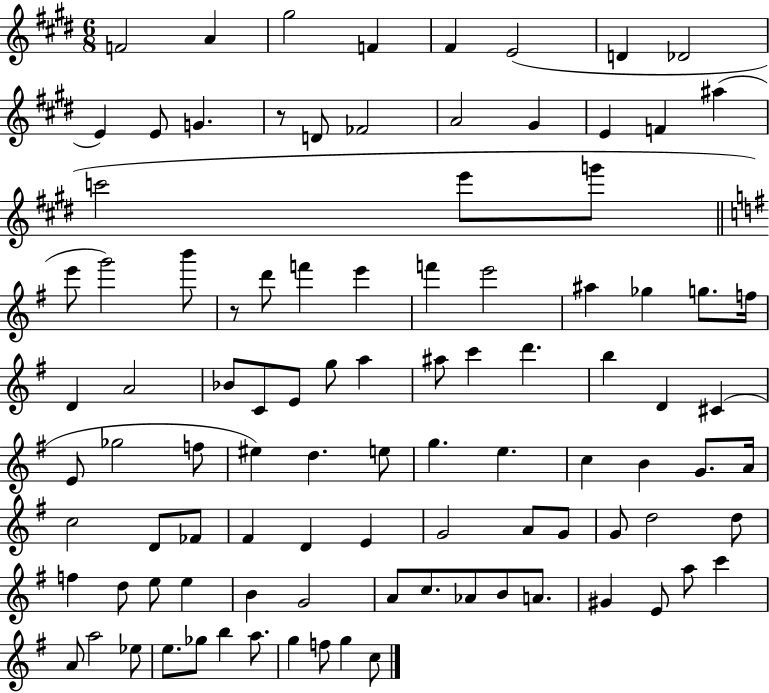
{
  \clef treble
  \numericTimeSignature
  \time 6/8
  \key e \major
  f'2 a'4 | gis''2 f'4 | fis'4 e'2( | d'4 des'2 | \break e'4) e'8 g'4. | r8 d'8 fes'2 | a'2 gis'4 | e'4 f'4 ais''4( | \break c'''2 e'''8 g'''8 | \bar "||" \break \key g \major e'''8 g'''2) b'''8 | r8 d'''8 f'''4 e'''4 | f'''4 e'''2 | ais''4 ges''4 g''8. f''16 | \break d'4 a'2 | bes'8 c'8 e'8 g''8 a''4 | ais''8 c'''4 d'''4. | b''4 d'4 cis'4( | \break e'8 ges''2 f''8 | eis''4) d''4. e''8 | g''4. e''4. | c''4 b'4 g'8. a'16 | \break c''2 d'8 fes'8 | fis'4 d'4 e'4 | g'2 a'8 g'8 | g'8 d''2 d''8 | \break f''4 d''8 e''8 e''4 | b'4 g'2 | a'8 c''8. aes'8 b'8 a'8. | gis'4 e'8 a''8 c'''4 | \break a'8 a''2 ees''8 | e''8. ges''8 b''4 a''8. | g''4 f''8 g''4 c''8 | \bar "|."
}